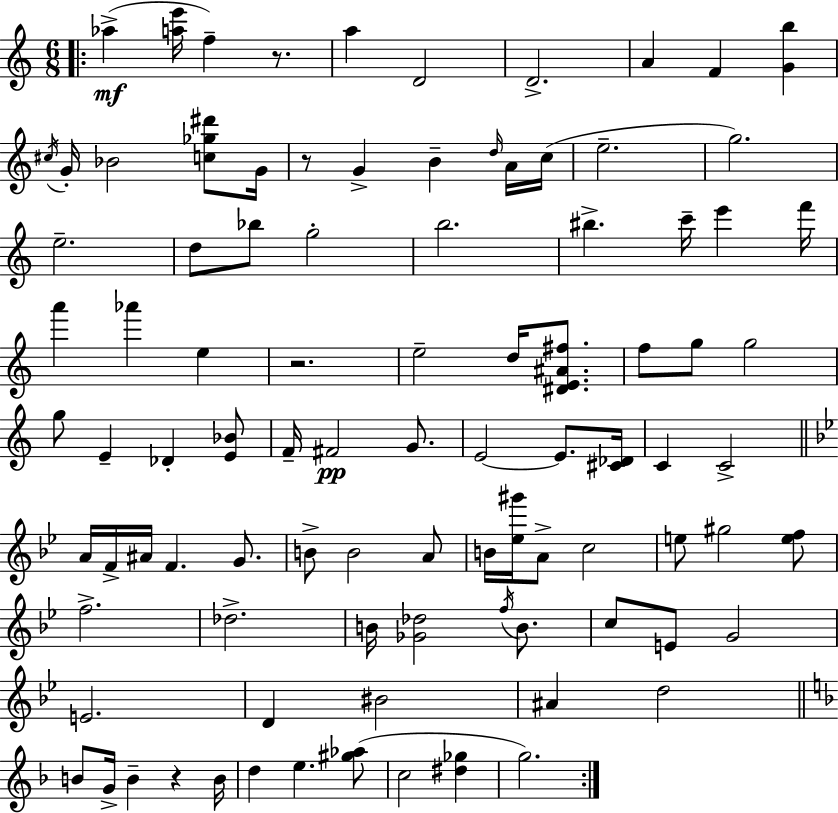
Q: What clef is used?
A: treble